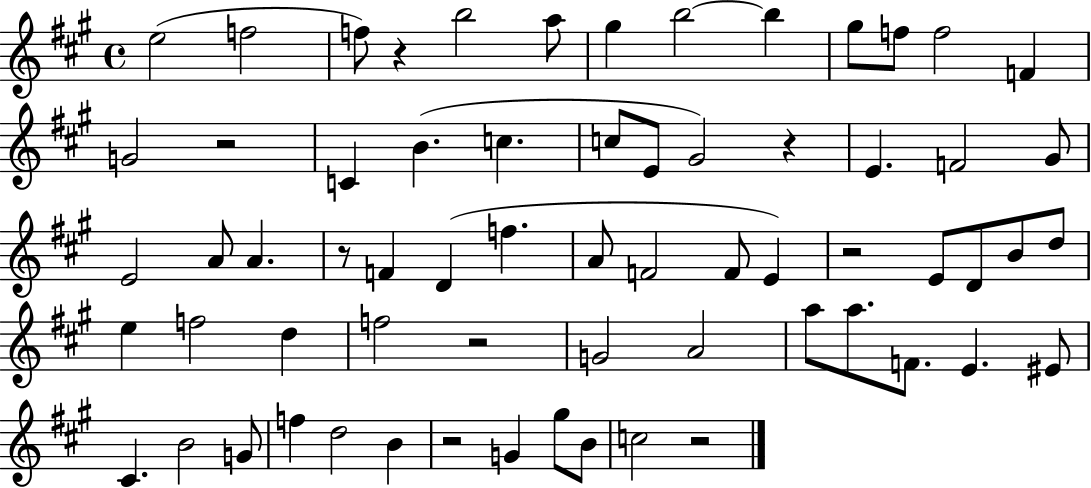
E5/h F5/h F5/e R/q B5/h A5/e G#5/q B5/h B5/q G#5/e F5/e F5/h F4/q G4/h R/h C4/q B4/q. C5/q. C5/e E4/e G#4/h R/q E4/q. F4/h G#4/e E4/h A4/e A4/q. R/e F4/q D4/q F5/q. A4/e F4/h F4/e E4/q R/h E4/e D4/e B4/e D5/e E5/q F5/h D5/q F5/h R/h G4/h A4/h A5/e A5/e. F4/e. E4/q. E#4/e C#4/q. B4/h G4/e F5/q D5/h B4/q R/h G4/q G#5/e B4/e C5/h R/h